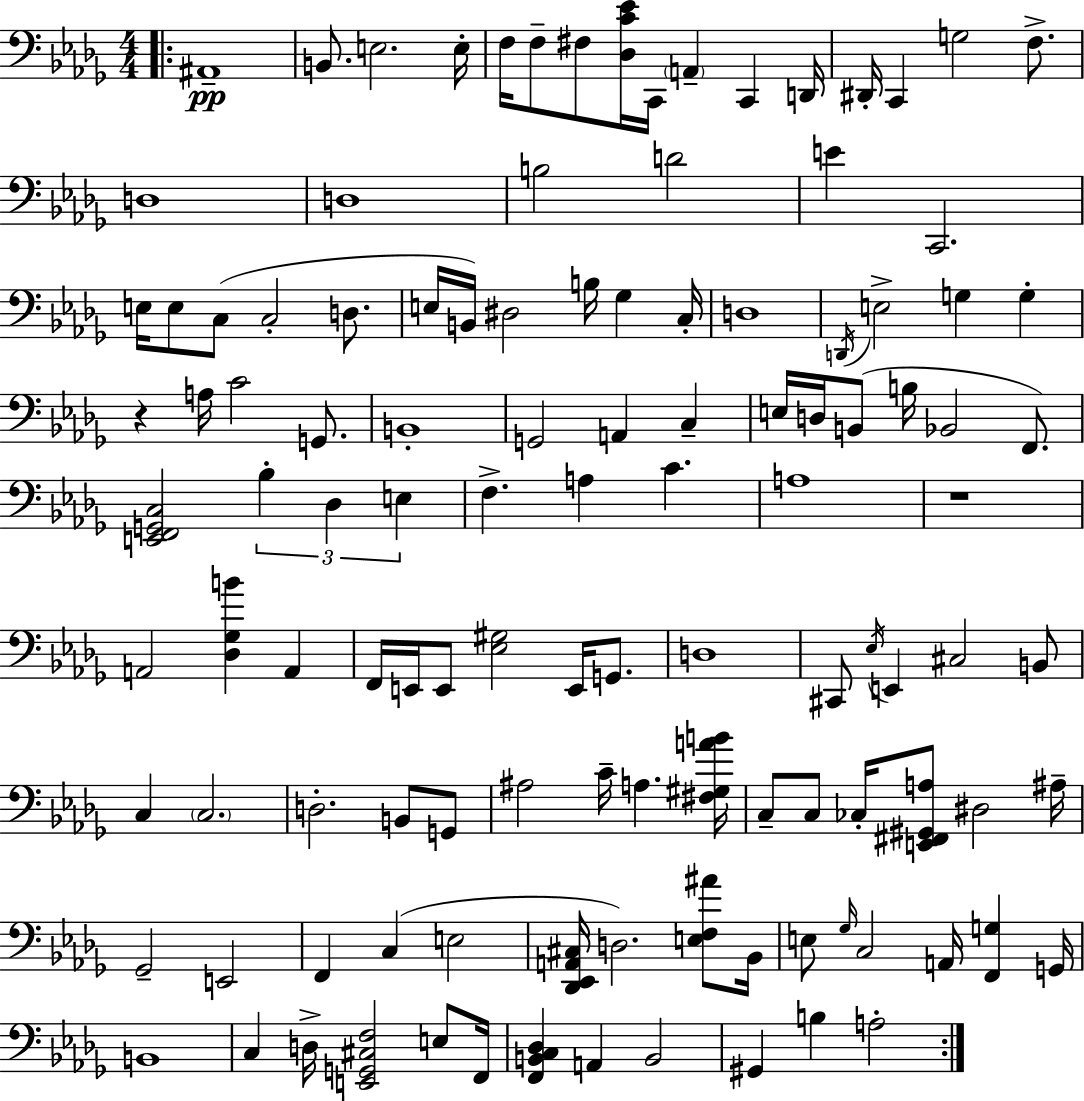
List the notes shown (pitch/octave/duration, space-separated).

A#2/w B2/e. E3/h. E3/s F3/s F3/e F#3/e [Db3,C4,Eb4]/s C2/s A2/q C2/q D2/s D#2/s C2/q G3/h F3/e. D3/w D3/w B3/h D4/h E4/q C2/h. E3/s E3/e C3/e C3/h D3/e. E3/s B2/s D#3/h B3/s Gb3/q C3/s D3/w {D2/s} E3/h G3/q G3/q R/q A3/s C4/h G2/e. B2/w G2/h A2/q C3/q E3/s D3/s B2/e B3/s Bb2/h F2/e. [E2,F2,G2,C3]/h 3(Bb3/q Db3/q E3/q) F3/q. A3/q C4/q. A3/w R/w A2/h [Db3,Gb3,B4]/q A2/q F2/s E2/s E2/e [Eb3,G#3]/h E2/s G2/e. D3/w C#2/e {Eb3/s} E2/q C#3/h B2/e C3/q C3/h. D3/h. B2/e G2/e A#3/h C4/s A3/q. [F#3,G#3,A4,B4]/s C3/e C3/e Cb3/s [E2,F#2,G#2,A3]/e D#3/h A#3/s Gb2/h E2/h F2/q C3/q E3/h [Db2,Eb2,A2,C#3]/s D3/h. [E3,F3,A#4]/e Bb2/s E3/e {Gb3/s} C3/h A2/s [F2,G3]/q G2/s B2/w C3/q D3/s [E2,G2,C#3,F3]/h E3/e F2/s [F2,B2,C3,Db3]/q A2/q B2/h G#2/q B3/q A3/h